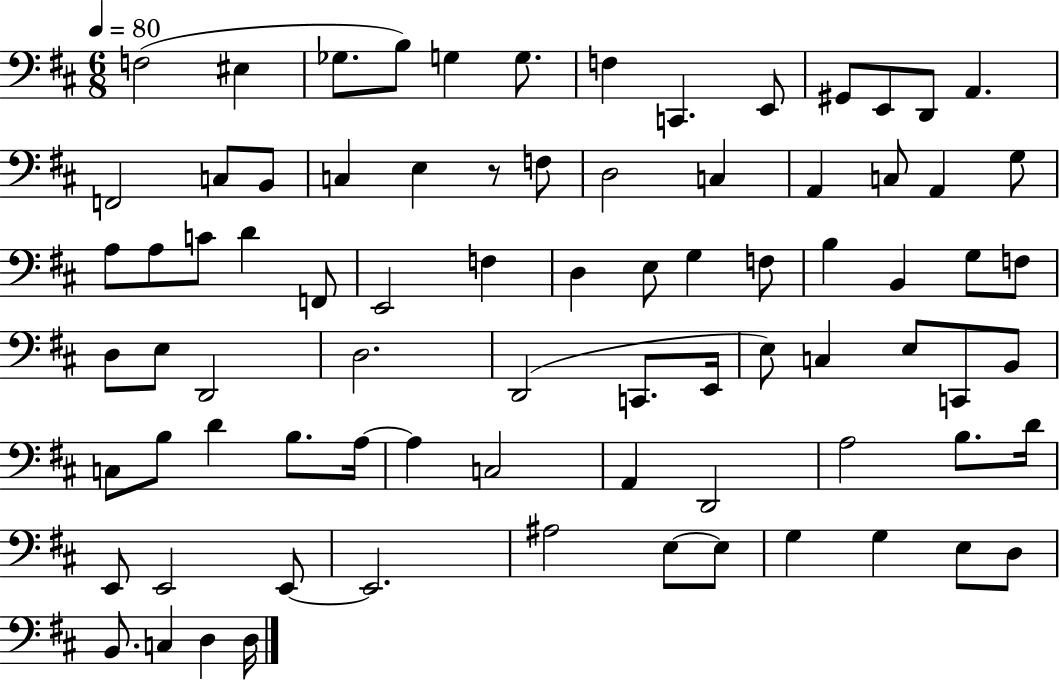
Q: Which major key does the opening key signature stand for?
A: D major